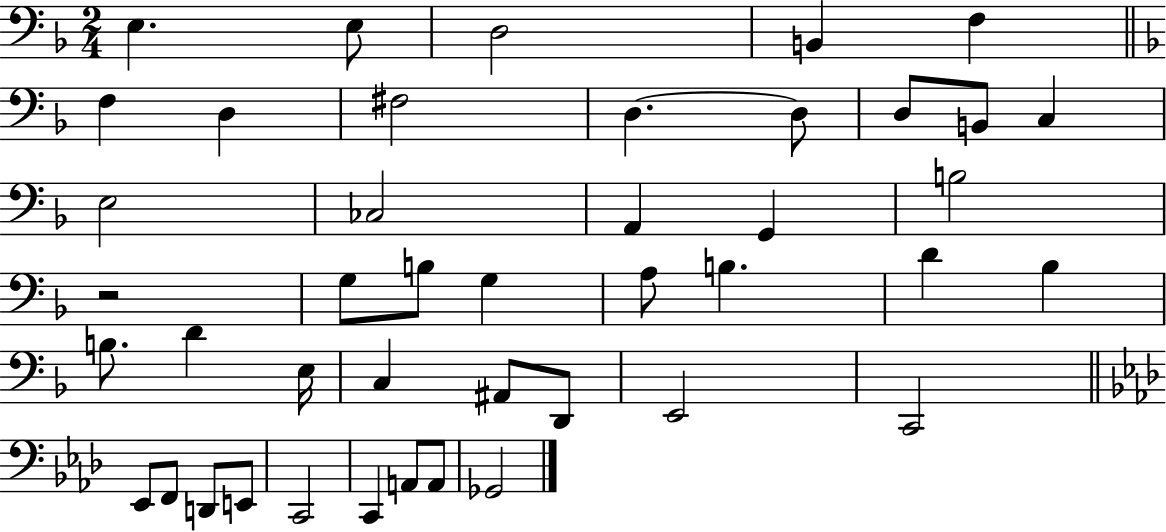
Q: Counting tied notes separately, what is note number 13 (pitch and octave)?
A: C3